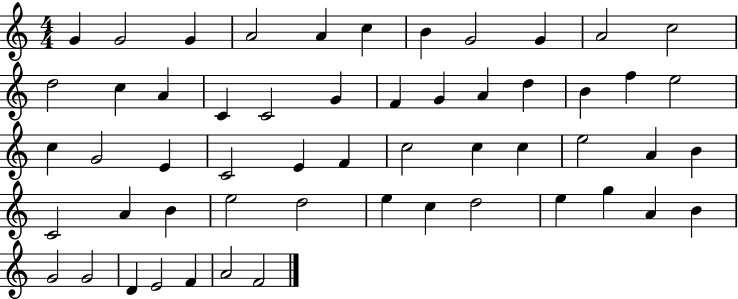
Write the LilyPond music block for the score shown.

{
  \clef treble
  \numericTimeSignature
  \time 4/4
  \key c \major
  g'4 g'2 g'4 | a'2 a'4 c''4 | b'4 g'2 g'4 | a'2 c''2 | \break d''2 c''4 a'4 | c'4 c'2 g'4 | f'4 g'4 a'4 d''4 | b'4 f''4 e''2 | \break c''4 g'2 e'4 | c'2 e'4 f'4 | c''2 c''4 c''4 | e''2 a'4 b'4 | \break c'2 a'4 b'4 | e''2 d''2 | e''4 c''4 d''2 | e''4 g''4 a'4 b'4 | \break g'2 g'2 | d'4 e'2 f'4 | a'2 f'2 | \bar "|."
}